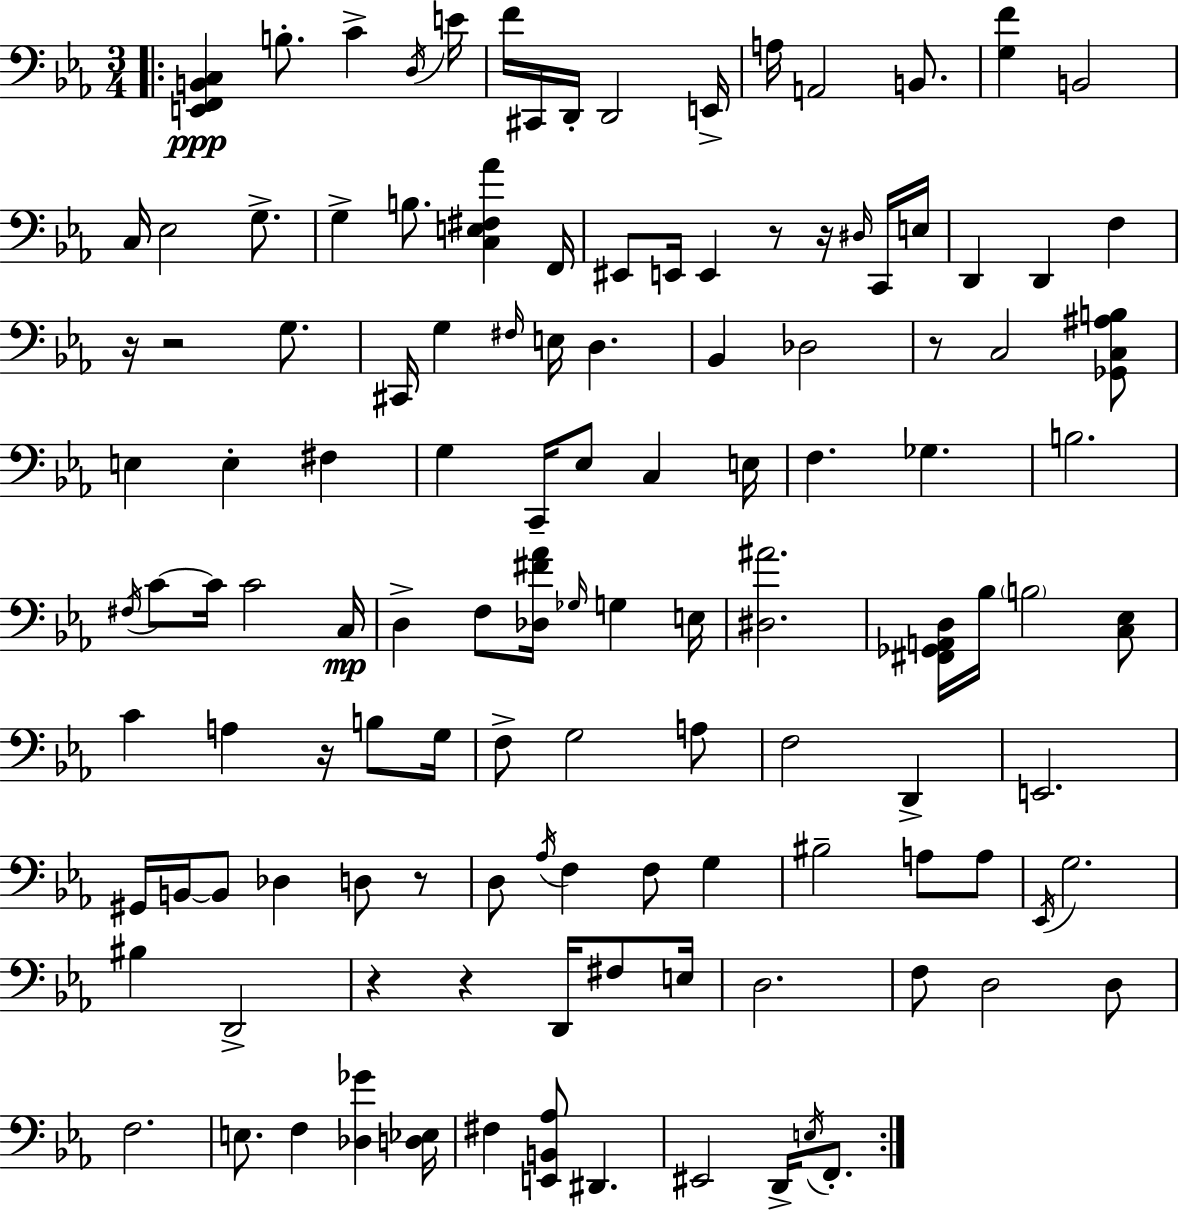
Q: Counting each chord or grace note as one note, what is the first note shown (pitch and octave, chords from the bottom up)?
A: [E2,F2,B2,C3]